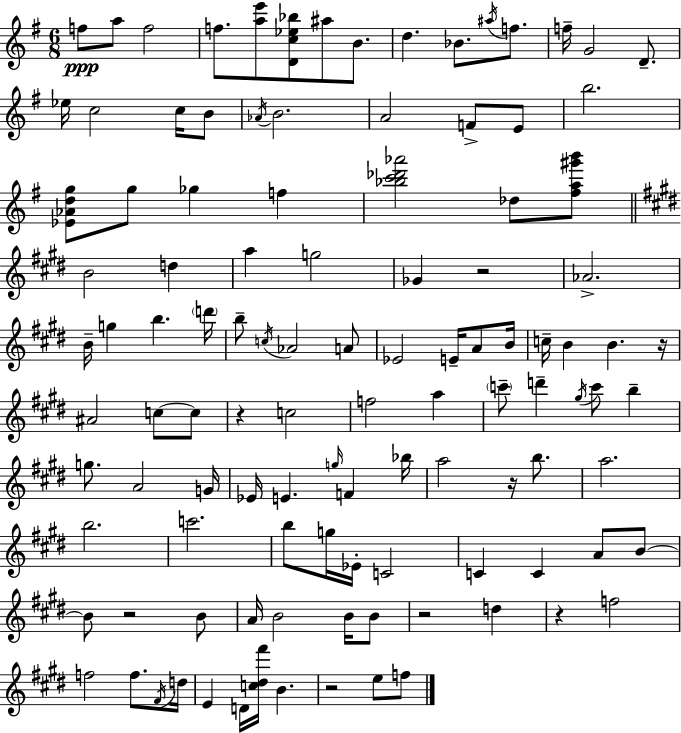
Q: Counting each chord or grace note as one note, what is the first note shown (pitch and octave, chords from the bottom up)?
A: F5